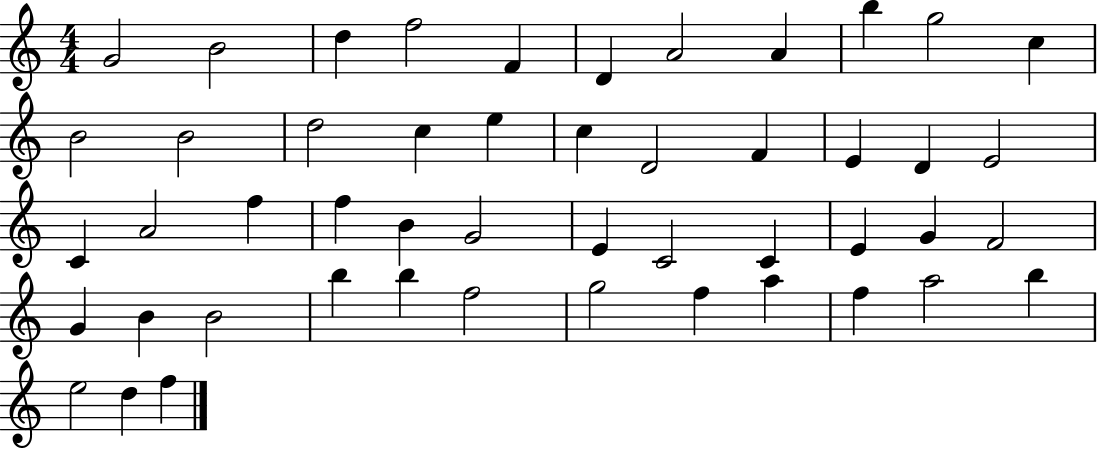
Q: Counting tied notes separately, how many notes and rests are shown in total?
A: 49